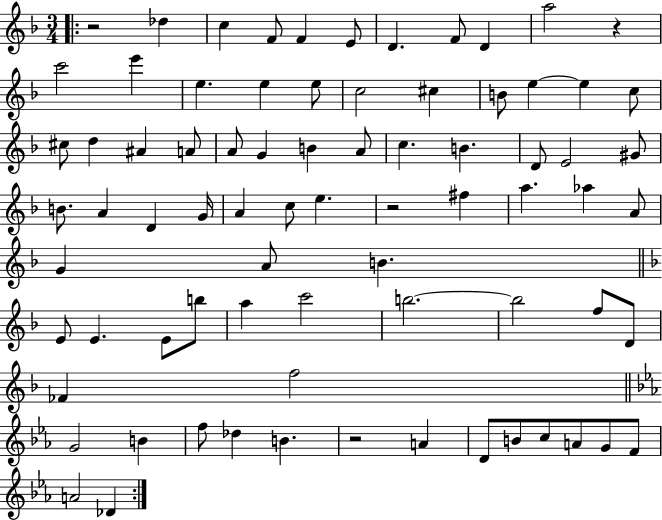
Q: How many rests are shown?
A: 4